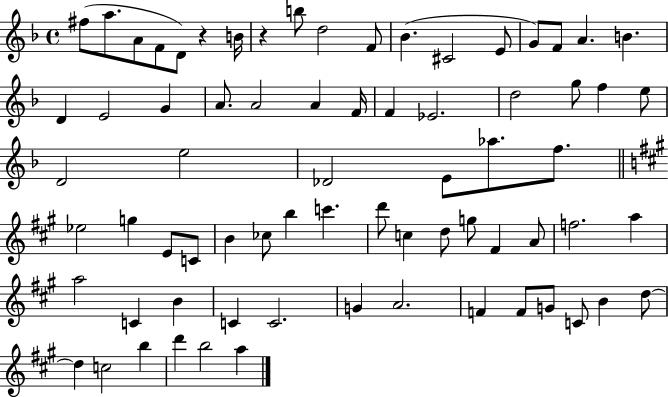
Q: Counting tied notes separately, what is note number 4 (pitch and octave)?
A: F4